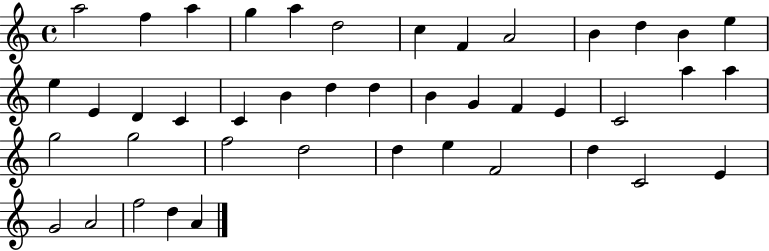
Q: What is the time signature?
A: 4/4